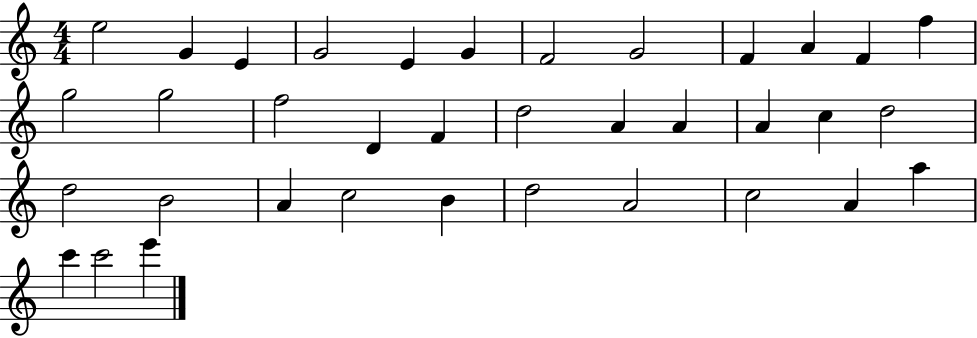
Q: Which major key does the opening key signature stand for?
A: C major